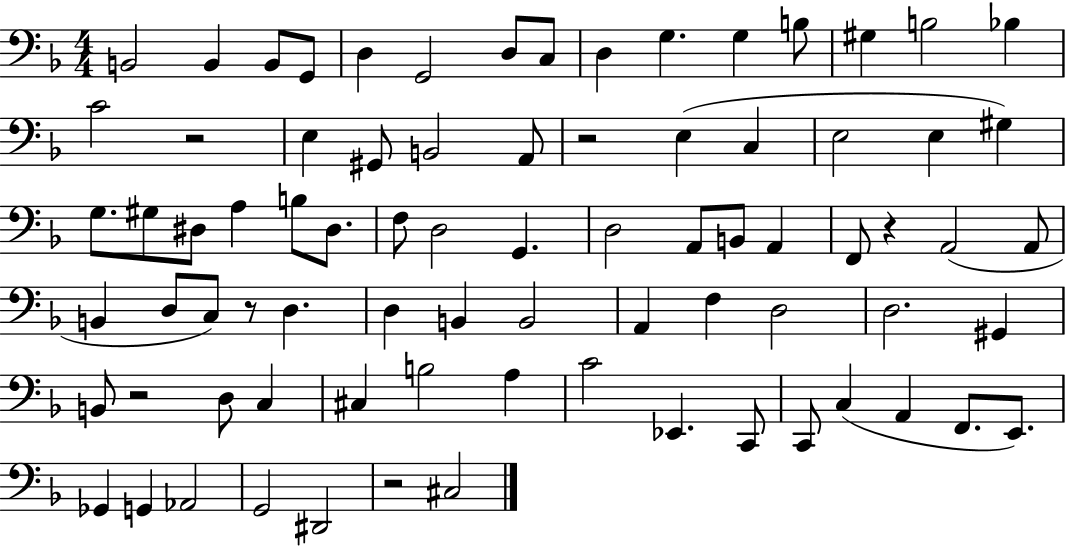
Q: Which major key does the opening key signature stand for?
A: F major